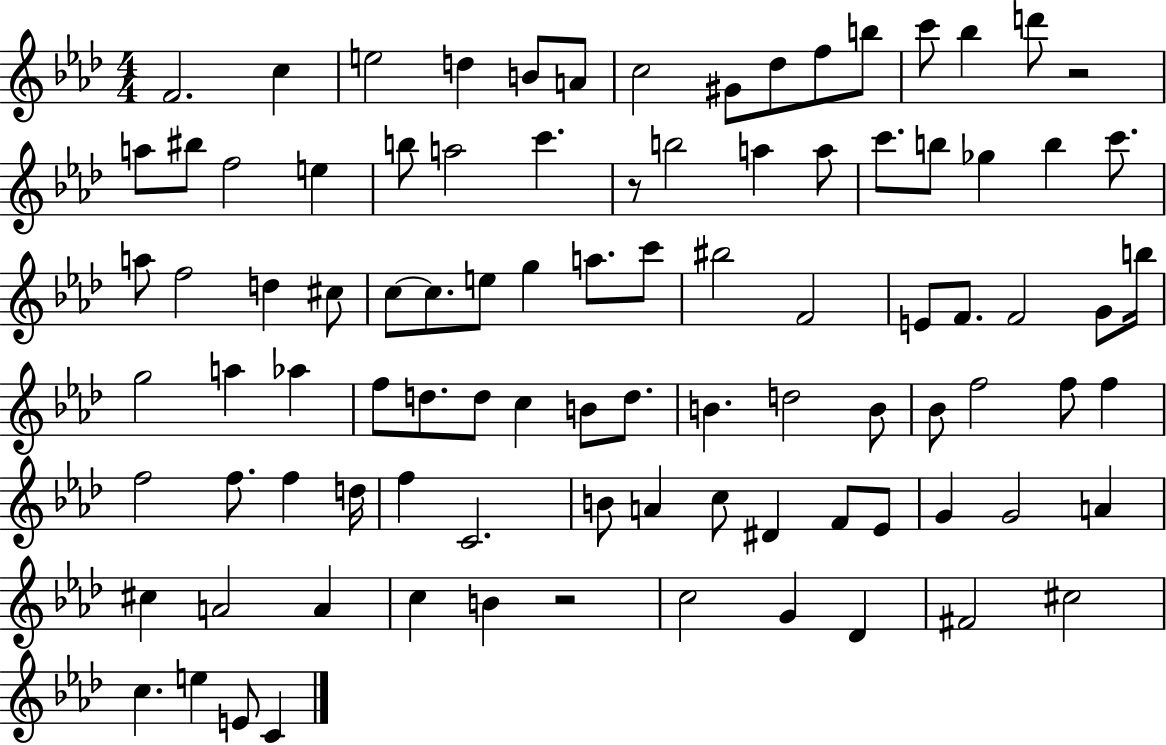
X:1
T:
M:4/4
L:1/8
K:Ab
F6 c2 | =e4 =d2 =B =A | c4 ^G d f =b | c' b2 =d' z4 |
=a ^b f4 =e2 | =b =a4 c'3 | z =b4 =a2 =a | c'3/2 =b _g2 =b2 c'3/2 |
=a f4 =d2 ^c | c- c3/2 =e g2 =a3/2 c' | ^b4 F4 | =E F3/2 F4 G =b/2 |
g4 =a2 _a2 | f =d3/2 =d c2 =B =d3/2 | =B3 =d4 =B | B f4 f f2 |
f4 f3/2 f2 =d/2 | f2 C6 | =B =A2 c ^D2 F E | G2 G4 =A2 |
^c2 =A4 =A2 | c2 =B2 z4 | c4 G2 D2 | ^F4 ^c4 |
c3 =e2 =E C2 |]